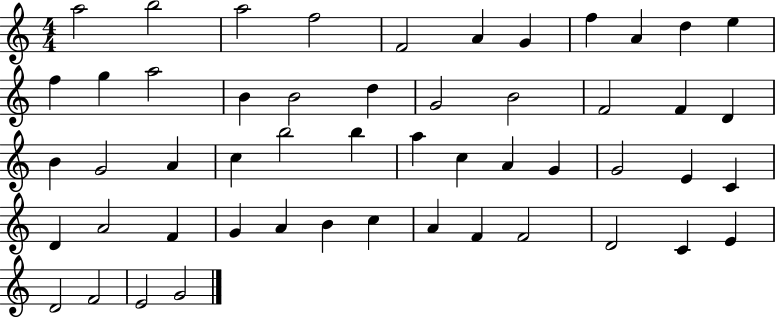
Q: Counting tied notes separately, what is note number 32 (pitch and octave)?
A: G4